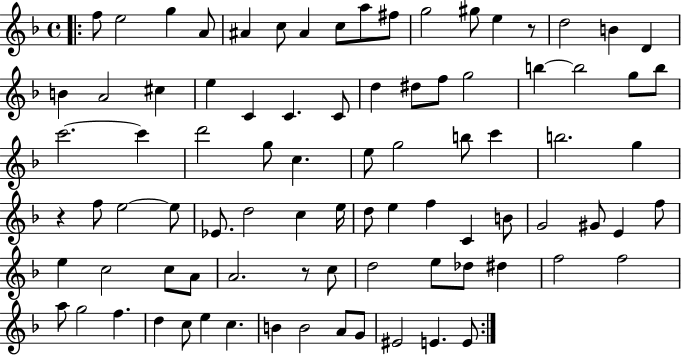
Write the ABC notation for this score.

X:1
T:
M:C
L:1/8
K:F
|: f e4 g2 A | ^A2 c ^A2 c =a ^f | g4 ^g e2 z | d4 =B2 D2 |
=B2 A4 ^c2 | e2 C2 C3 C | d2 ^d f g4 | =b2- =b4 g =b |
c'6- c'2 | d'4 g c3 | e g4 =b c'2 | =b6 g2 |
z2 f e4- e | _E3/2 d4 c2 =e/2 | d e2 f2 C2 =B | G4 ^G E2 f |
e2 c4 c A | A6 z c | d4 e _d ^d2 | f4 f4 |
a g4 f3 | d2 c e2 c3 | =B2 =B4 A G | ^E4 =E3 =E :|